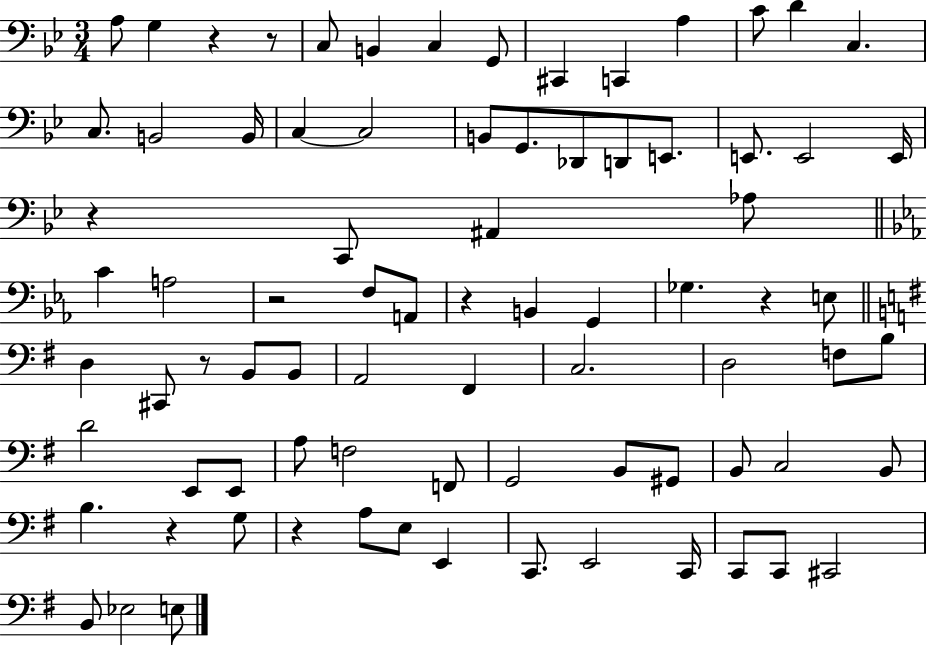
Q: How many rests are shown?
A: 9